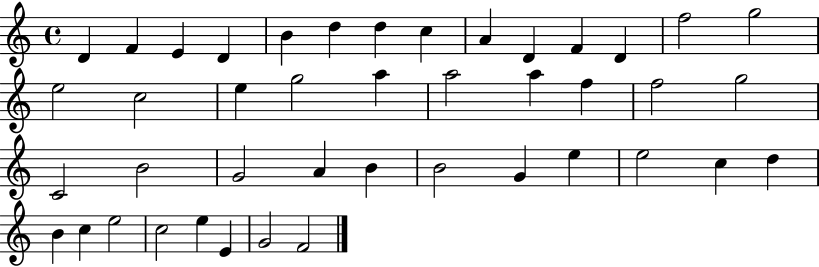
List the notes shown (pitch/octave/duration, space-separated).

D4/q F4/q E4/q D4/q B4/q D5/q D5/q C5/q A4/q D4/q F4/q D4/q F5/h G5/h E5/h C5/h E5/q G5/h A5/q A5/h A5/q F5/q F5/h G5/h C4/h B4/h G4/h A4/q B4/q B4/h G4/q E5/q E5/h C5/q D5/q B4/q C5/q E5/h C5/h E5/q E4/q G4/h F4/h